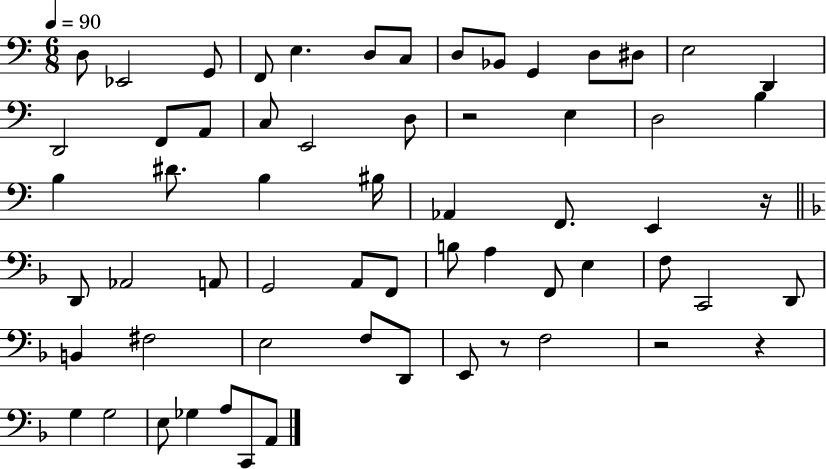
X:1
T:
M:6/8
L:1/8
Q:1/4=90
K:C clef=bass
D, _E,,4 G,, | F,, E,3 D, C, | D, _B,, G,,2 D, ^D, | E,4 D,,2 |
D,,4 F,, A,, | C, E,,4 D, | z4 E,2 | D,4 B,2 |
B,2 ^D3/2 B,2 ^B,/2 | _A,,2 F,,3/2 E,,2 z/2 ||
K:Dm clef=bass
D,, _A,,4 =A,, | G,,4 A,, F,, | =B, A,2 F,, E,2 | F, C,,4 D,, |
=B,,2 ^F,4 | E,4 F, D,, | E,, z F,4 | z4 z2 |
G,2 G,4 | E, _G,2 A, C,, A,, |]